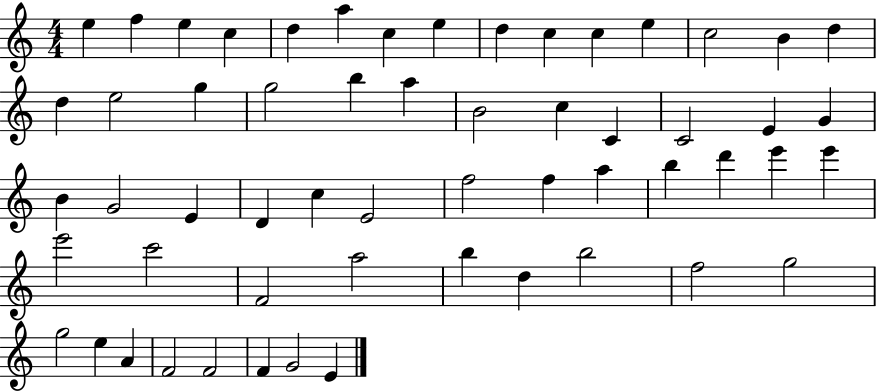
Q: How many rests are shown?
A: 0